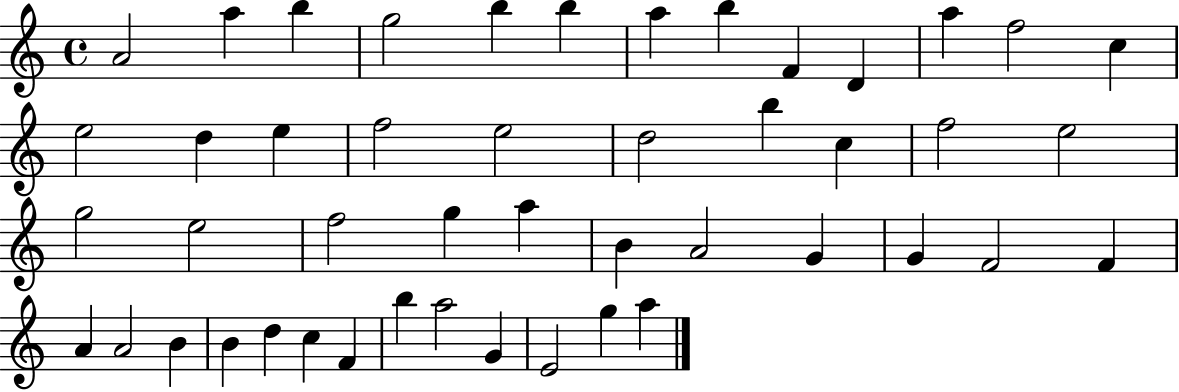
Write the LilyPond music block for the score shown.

{
  \clef treble
  \time 4/4
  \defaultTimeSignature
  \key c \major
  a'2 a''4 b''4 | g''2 b''4 b''4 | a''4 b''4 f'4 d'4 | a''4 f''2 c''4 | \break e''2 d''4 e''4 | f''2 e''2 | d''2 b''4 c''4 | f''2 e''2 | \break g''2 e''2 | f''2 g''4 a''4 | b'4 a'2 g'4 | g'4 f'2 f'4 | \break a'4 a'2 b'4 | b'4 d''4 c''4 f'4 | b''4 a''2 g'4 | e'2 g''4 a''4 | \break \bar "|."
}